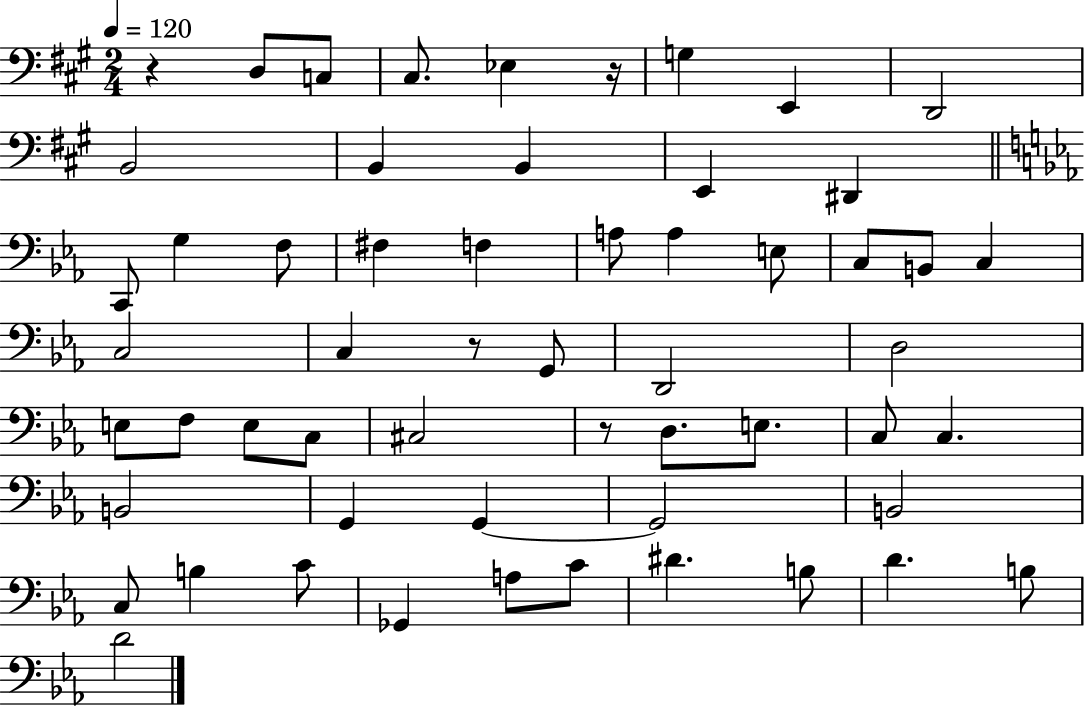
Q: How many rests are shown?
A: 4